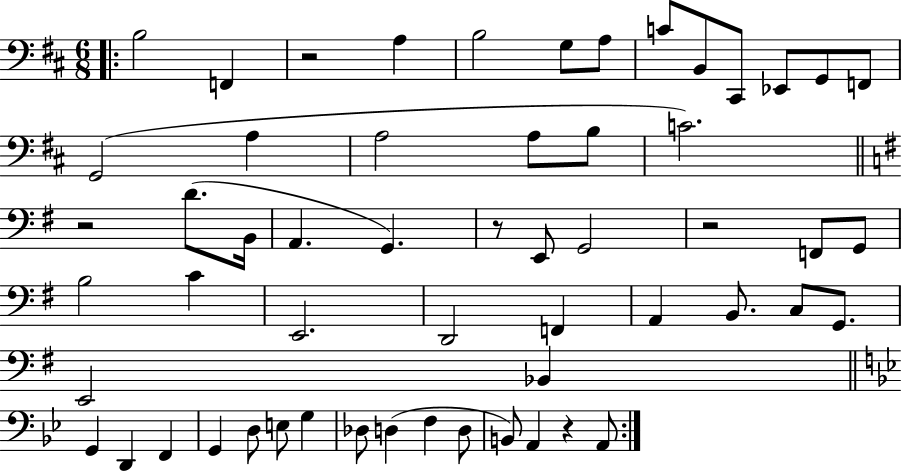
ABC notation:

X:1
T:
M:6/8
L:1/8
K:D clef=bass
|: B,4 =F,,2 | z4 A,2 | B,4 G, A, | =C B,, ^C,, _E,, G,, =F,, |
(G,,4 A,2 | A,4 A, B, | =C6) ||
K:Em clef=bass
z4 (D3/2 B,,/2 | A,,3 G,,3) | z E,, G,,4 | z4 =F,, G,, |
B,4 C2 | E,,6 | D,,4 =F,,2 | A,,2 B,,3/2 C, G,,3/2 |
E,,4 _B,,2 ||
K:Bb clef=bass
G,,2 D,,2 F,,2 | G,,2 D, =E, G,2 | _D, (=D,2 F,2 =D, | =B,,) A,,2 z2 A,, :|